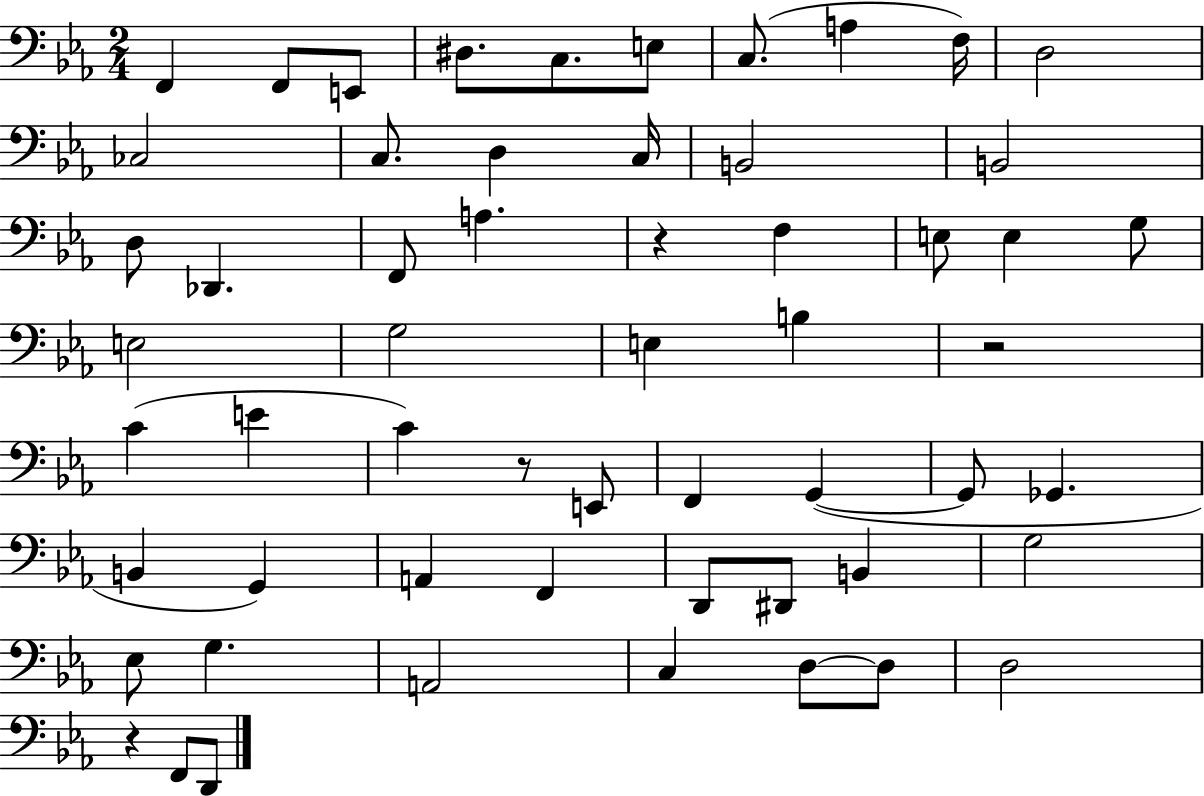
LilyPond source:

{
  \clef bass
  \numericTimeSignature
  \time 2/4
  \key ees \major
  f,4 f,8 e,8 | dis8. c8. e8 | c8.( a4 f16) | d2 | \break ces2 | c8. d4 c16 | b,2 | b,2 | \break d8 des,4. | f,8 a4. | r4 f4 | e8 e4 g8 | \break e2 | g2 | e4 b4 | r2 | \break c'4( e'4 | c'4) r8 e,8 | f,4 g,4~( | g,8 ges,4. | \break b,4 g,4) | a,4 f,4 | d,8 dis,8 b,4 | g2 | \break ees8 g4. | a,2 | c4 d8~ d8 | d2 | \break r4 f,8 d,8 | \bar "|."
}